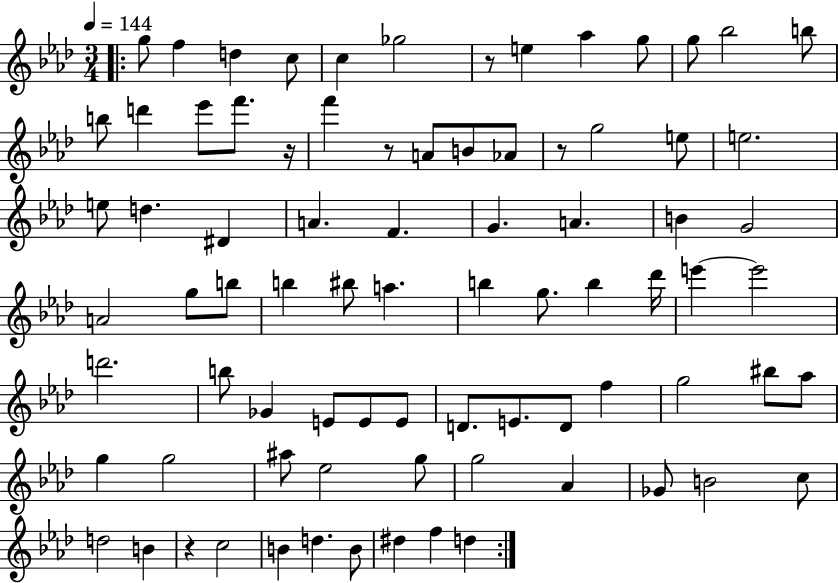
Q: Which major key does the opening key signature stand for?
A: Ab major